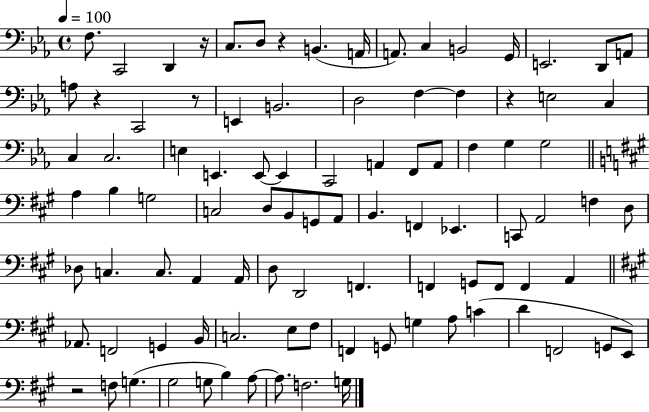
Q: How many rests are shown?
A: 6